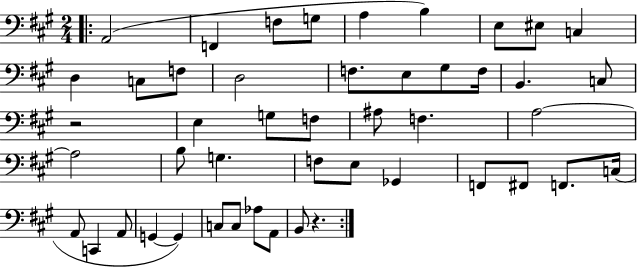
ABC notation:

X:1
T:
M:2/4
L:1/8
K:A clef=bass
|: (A,,4 | =F,,2 =F, =G, | A,2 B,2) | E, ^E, =C,2 |
D,2 =C, =F, | D,4 | =F,3/2 E, G, =F,/2 | B,,3 =C, |
z4 | E,2 =G, =F, | ^A, =F,3 | A,4- |
A,4 | B, =G,3 | =F, E, _G,,2 | =F,, ^F,, =F,,3/2 (=C,/2 |
A,, =C,,2 A,, | =G,,2- =G,,2) | =C, =C, _A, =A,, | B,, z3 :|